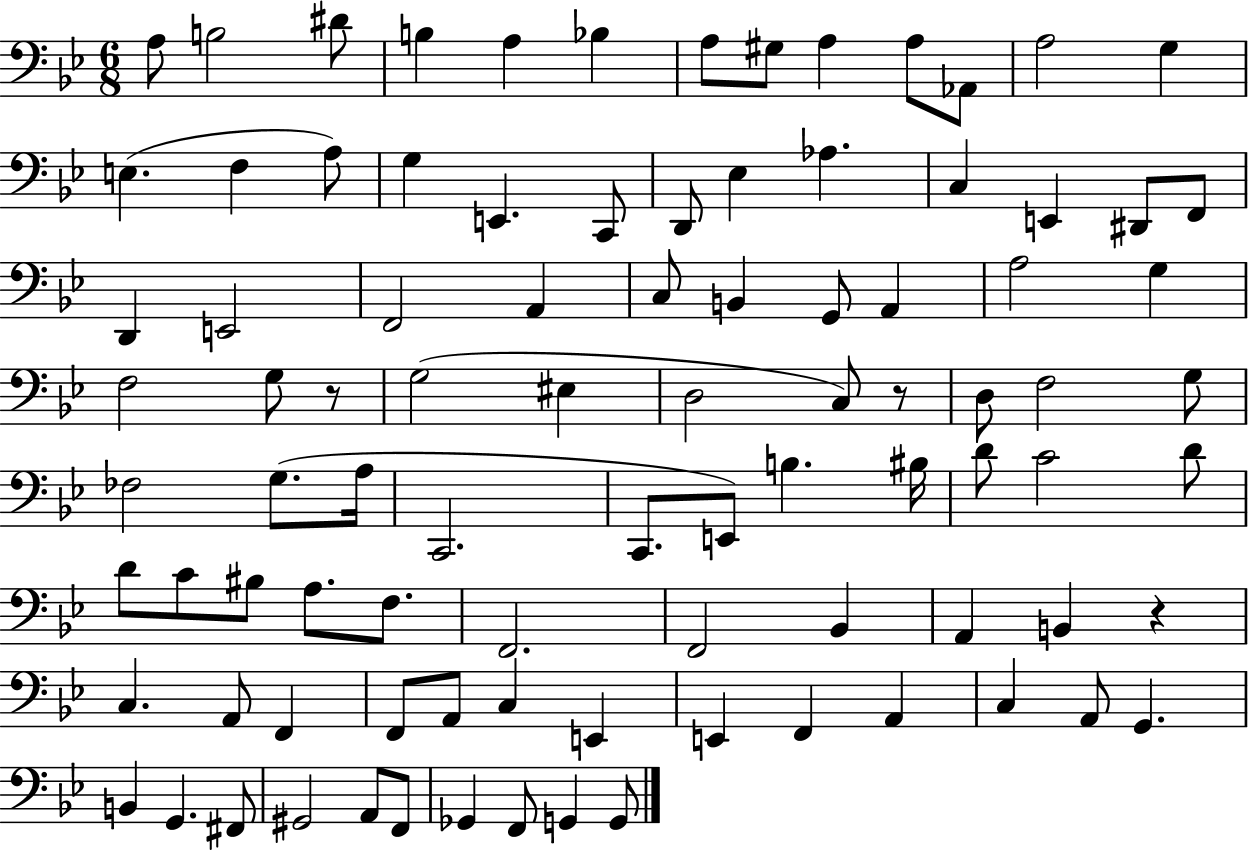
X:1
T:
M:6/8
L:1/8
K:Bb clef=bass
A, =B,4 ^D | =B,2 A,2 _B,2 | A, ^G, A,2 A, _A,, | A,4 G,2 |
(=E,3 F,2 A,) | G,2 =E,,3 C,, | D,, E,2 _A,3 | C,2 =E,,2 ^D,, F,, |
D,,2 =E,,4 | F,,4 A,,2 | C, =B,,2 G,, A,,2 | A,4 G,2 |
F,4 G, z | (G,4 ^E,2 | D,4 C,) z | D, F,4 G, |
_F,4 (G,3/2 A,/2 | C,,6 | C,,3/2 =E,,) =B,3 ^B,/2 | D C4 D |
D C ^B, A,3/2 F,3/2 | F,,6 | F,,4 B,,2 | A,,2 =B,,2 z2 |
C,3 A,, F,,2 | F,, A,, C,2 =E,,2 | =E,,2 F,,2 A,,2 | C,2 A,, G,,3 |
=B,,2 G,,3 ^F,, | ^G,,4 A,, F,, | _G,,2 F,, =G,,2 =G,, |]